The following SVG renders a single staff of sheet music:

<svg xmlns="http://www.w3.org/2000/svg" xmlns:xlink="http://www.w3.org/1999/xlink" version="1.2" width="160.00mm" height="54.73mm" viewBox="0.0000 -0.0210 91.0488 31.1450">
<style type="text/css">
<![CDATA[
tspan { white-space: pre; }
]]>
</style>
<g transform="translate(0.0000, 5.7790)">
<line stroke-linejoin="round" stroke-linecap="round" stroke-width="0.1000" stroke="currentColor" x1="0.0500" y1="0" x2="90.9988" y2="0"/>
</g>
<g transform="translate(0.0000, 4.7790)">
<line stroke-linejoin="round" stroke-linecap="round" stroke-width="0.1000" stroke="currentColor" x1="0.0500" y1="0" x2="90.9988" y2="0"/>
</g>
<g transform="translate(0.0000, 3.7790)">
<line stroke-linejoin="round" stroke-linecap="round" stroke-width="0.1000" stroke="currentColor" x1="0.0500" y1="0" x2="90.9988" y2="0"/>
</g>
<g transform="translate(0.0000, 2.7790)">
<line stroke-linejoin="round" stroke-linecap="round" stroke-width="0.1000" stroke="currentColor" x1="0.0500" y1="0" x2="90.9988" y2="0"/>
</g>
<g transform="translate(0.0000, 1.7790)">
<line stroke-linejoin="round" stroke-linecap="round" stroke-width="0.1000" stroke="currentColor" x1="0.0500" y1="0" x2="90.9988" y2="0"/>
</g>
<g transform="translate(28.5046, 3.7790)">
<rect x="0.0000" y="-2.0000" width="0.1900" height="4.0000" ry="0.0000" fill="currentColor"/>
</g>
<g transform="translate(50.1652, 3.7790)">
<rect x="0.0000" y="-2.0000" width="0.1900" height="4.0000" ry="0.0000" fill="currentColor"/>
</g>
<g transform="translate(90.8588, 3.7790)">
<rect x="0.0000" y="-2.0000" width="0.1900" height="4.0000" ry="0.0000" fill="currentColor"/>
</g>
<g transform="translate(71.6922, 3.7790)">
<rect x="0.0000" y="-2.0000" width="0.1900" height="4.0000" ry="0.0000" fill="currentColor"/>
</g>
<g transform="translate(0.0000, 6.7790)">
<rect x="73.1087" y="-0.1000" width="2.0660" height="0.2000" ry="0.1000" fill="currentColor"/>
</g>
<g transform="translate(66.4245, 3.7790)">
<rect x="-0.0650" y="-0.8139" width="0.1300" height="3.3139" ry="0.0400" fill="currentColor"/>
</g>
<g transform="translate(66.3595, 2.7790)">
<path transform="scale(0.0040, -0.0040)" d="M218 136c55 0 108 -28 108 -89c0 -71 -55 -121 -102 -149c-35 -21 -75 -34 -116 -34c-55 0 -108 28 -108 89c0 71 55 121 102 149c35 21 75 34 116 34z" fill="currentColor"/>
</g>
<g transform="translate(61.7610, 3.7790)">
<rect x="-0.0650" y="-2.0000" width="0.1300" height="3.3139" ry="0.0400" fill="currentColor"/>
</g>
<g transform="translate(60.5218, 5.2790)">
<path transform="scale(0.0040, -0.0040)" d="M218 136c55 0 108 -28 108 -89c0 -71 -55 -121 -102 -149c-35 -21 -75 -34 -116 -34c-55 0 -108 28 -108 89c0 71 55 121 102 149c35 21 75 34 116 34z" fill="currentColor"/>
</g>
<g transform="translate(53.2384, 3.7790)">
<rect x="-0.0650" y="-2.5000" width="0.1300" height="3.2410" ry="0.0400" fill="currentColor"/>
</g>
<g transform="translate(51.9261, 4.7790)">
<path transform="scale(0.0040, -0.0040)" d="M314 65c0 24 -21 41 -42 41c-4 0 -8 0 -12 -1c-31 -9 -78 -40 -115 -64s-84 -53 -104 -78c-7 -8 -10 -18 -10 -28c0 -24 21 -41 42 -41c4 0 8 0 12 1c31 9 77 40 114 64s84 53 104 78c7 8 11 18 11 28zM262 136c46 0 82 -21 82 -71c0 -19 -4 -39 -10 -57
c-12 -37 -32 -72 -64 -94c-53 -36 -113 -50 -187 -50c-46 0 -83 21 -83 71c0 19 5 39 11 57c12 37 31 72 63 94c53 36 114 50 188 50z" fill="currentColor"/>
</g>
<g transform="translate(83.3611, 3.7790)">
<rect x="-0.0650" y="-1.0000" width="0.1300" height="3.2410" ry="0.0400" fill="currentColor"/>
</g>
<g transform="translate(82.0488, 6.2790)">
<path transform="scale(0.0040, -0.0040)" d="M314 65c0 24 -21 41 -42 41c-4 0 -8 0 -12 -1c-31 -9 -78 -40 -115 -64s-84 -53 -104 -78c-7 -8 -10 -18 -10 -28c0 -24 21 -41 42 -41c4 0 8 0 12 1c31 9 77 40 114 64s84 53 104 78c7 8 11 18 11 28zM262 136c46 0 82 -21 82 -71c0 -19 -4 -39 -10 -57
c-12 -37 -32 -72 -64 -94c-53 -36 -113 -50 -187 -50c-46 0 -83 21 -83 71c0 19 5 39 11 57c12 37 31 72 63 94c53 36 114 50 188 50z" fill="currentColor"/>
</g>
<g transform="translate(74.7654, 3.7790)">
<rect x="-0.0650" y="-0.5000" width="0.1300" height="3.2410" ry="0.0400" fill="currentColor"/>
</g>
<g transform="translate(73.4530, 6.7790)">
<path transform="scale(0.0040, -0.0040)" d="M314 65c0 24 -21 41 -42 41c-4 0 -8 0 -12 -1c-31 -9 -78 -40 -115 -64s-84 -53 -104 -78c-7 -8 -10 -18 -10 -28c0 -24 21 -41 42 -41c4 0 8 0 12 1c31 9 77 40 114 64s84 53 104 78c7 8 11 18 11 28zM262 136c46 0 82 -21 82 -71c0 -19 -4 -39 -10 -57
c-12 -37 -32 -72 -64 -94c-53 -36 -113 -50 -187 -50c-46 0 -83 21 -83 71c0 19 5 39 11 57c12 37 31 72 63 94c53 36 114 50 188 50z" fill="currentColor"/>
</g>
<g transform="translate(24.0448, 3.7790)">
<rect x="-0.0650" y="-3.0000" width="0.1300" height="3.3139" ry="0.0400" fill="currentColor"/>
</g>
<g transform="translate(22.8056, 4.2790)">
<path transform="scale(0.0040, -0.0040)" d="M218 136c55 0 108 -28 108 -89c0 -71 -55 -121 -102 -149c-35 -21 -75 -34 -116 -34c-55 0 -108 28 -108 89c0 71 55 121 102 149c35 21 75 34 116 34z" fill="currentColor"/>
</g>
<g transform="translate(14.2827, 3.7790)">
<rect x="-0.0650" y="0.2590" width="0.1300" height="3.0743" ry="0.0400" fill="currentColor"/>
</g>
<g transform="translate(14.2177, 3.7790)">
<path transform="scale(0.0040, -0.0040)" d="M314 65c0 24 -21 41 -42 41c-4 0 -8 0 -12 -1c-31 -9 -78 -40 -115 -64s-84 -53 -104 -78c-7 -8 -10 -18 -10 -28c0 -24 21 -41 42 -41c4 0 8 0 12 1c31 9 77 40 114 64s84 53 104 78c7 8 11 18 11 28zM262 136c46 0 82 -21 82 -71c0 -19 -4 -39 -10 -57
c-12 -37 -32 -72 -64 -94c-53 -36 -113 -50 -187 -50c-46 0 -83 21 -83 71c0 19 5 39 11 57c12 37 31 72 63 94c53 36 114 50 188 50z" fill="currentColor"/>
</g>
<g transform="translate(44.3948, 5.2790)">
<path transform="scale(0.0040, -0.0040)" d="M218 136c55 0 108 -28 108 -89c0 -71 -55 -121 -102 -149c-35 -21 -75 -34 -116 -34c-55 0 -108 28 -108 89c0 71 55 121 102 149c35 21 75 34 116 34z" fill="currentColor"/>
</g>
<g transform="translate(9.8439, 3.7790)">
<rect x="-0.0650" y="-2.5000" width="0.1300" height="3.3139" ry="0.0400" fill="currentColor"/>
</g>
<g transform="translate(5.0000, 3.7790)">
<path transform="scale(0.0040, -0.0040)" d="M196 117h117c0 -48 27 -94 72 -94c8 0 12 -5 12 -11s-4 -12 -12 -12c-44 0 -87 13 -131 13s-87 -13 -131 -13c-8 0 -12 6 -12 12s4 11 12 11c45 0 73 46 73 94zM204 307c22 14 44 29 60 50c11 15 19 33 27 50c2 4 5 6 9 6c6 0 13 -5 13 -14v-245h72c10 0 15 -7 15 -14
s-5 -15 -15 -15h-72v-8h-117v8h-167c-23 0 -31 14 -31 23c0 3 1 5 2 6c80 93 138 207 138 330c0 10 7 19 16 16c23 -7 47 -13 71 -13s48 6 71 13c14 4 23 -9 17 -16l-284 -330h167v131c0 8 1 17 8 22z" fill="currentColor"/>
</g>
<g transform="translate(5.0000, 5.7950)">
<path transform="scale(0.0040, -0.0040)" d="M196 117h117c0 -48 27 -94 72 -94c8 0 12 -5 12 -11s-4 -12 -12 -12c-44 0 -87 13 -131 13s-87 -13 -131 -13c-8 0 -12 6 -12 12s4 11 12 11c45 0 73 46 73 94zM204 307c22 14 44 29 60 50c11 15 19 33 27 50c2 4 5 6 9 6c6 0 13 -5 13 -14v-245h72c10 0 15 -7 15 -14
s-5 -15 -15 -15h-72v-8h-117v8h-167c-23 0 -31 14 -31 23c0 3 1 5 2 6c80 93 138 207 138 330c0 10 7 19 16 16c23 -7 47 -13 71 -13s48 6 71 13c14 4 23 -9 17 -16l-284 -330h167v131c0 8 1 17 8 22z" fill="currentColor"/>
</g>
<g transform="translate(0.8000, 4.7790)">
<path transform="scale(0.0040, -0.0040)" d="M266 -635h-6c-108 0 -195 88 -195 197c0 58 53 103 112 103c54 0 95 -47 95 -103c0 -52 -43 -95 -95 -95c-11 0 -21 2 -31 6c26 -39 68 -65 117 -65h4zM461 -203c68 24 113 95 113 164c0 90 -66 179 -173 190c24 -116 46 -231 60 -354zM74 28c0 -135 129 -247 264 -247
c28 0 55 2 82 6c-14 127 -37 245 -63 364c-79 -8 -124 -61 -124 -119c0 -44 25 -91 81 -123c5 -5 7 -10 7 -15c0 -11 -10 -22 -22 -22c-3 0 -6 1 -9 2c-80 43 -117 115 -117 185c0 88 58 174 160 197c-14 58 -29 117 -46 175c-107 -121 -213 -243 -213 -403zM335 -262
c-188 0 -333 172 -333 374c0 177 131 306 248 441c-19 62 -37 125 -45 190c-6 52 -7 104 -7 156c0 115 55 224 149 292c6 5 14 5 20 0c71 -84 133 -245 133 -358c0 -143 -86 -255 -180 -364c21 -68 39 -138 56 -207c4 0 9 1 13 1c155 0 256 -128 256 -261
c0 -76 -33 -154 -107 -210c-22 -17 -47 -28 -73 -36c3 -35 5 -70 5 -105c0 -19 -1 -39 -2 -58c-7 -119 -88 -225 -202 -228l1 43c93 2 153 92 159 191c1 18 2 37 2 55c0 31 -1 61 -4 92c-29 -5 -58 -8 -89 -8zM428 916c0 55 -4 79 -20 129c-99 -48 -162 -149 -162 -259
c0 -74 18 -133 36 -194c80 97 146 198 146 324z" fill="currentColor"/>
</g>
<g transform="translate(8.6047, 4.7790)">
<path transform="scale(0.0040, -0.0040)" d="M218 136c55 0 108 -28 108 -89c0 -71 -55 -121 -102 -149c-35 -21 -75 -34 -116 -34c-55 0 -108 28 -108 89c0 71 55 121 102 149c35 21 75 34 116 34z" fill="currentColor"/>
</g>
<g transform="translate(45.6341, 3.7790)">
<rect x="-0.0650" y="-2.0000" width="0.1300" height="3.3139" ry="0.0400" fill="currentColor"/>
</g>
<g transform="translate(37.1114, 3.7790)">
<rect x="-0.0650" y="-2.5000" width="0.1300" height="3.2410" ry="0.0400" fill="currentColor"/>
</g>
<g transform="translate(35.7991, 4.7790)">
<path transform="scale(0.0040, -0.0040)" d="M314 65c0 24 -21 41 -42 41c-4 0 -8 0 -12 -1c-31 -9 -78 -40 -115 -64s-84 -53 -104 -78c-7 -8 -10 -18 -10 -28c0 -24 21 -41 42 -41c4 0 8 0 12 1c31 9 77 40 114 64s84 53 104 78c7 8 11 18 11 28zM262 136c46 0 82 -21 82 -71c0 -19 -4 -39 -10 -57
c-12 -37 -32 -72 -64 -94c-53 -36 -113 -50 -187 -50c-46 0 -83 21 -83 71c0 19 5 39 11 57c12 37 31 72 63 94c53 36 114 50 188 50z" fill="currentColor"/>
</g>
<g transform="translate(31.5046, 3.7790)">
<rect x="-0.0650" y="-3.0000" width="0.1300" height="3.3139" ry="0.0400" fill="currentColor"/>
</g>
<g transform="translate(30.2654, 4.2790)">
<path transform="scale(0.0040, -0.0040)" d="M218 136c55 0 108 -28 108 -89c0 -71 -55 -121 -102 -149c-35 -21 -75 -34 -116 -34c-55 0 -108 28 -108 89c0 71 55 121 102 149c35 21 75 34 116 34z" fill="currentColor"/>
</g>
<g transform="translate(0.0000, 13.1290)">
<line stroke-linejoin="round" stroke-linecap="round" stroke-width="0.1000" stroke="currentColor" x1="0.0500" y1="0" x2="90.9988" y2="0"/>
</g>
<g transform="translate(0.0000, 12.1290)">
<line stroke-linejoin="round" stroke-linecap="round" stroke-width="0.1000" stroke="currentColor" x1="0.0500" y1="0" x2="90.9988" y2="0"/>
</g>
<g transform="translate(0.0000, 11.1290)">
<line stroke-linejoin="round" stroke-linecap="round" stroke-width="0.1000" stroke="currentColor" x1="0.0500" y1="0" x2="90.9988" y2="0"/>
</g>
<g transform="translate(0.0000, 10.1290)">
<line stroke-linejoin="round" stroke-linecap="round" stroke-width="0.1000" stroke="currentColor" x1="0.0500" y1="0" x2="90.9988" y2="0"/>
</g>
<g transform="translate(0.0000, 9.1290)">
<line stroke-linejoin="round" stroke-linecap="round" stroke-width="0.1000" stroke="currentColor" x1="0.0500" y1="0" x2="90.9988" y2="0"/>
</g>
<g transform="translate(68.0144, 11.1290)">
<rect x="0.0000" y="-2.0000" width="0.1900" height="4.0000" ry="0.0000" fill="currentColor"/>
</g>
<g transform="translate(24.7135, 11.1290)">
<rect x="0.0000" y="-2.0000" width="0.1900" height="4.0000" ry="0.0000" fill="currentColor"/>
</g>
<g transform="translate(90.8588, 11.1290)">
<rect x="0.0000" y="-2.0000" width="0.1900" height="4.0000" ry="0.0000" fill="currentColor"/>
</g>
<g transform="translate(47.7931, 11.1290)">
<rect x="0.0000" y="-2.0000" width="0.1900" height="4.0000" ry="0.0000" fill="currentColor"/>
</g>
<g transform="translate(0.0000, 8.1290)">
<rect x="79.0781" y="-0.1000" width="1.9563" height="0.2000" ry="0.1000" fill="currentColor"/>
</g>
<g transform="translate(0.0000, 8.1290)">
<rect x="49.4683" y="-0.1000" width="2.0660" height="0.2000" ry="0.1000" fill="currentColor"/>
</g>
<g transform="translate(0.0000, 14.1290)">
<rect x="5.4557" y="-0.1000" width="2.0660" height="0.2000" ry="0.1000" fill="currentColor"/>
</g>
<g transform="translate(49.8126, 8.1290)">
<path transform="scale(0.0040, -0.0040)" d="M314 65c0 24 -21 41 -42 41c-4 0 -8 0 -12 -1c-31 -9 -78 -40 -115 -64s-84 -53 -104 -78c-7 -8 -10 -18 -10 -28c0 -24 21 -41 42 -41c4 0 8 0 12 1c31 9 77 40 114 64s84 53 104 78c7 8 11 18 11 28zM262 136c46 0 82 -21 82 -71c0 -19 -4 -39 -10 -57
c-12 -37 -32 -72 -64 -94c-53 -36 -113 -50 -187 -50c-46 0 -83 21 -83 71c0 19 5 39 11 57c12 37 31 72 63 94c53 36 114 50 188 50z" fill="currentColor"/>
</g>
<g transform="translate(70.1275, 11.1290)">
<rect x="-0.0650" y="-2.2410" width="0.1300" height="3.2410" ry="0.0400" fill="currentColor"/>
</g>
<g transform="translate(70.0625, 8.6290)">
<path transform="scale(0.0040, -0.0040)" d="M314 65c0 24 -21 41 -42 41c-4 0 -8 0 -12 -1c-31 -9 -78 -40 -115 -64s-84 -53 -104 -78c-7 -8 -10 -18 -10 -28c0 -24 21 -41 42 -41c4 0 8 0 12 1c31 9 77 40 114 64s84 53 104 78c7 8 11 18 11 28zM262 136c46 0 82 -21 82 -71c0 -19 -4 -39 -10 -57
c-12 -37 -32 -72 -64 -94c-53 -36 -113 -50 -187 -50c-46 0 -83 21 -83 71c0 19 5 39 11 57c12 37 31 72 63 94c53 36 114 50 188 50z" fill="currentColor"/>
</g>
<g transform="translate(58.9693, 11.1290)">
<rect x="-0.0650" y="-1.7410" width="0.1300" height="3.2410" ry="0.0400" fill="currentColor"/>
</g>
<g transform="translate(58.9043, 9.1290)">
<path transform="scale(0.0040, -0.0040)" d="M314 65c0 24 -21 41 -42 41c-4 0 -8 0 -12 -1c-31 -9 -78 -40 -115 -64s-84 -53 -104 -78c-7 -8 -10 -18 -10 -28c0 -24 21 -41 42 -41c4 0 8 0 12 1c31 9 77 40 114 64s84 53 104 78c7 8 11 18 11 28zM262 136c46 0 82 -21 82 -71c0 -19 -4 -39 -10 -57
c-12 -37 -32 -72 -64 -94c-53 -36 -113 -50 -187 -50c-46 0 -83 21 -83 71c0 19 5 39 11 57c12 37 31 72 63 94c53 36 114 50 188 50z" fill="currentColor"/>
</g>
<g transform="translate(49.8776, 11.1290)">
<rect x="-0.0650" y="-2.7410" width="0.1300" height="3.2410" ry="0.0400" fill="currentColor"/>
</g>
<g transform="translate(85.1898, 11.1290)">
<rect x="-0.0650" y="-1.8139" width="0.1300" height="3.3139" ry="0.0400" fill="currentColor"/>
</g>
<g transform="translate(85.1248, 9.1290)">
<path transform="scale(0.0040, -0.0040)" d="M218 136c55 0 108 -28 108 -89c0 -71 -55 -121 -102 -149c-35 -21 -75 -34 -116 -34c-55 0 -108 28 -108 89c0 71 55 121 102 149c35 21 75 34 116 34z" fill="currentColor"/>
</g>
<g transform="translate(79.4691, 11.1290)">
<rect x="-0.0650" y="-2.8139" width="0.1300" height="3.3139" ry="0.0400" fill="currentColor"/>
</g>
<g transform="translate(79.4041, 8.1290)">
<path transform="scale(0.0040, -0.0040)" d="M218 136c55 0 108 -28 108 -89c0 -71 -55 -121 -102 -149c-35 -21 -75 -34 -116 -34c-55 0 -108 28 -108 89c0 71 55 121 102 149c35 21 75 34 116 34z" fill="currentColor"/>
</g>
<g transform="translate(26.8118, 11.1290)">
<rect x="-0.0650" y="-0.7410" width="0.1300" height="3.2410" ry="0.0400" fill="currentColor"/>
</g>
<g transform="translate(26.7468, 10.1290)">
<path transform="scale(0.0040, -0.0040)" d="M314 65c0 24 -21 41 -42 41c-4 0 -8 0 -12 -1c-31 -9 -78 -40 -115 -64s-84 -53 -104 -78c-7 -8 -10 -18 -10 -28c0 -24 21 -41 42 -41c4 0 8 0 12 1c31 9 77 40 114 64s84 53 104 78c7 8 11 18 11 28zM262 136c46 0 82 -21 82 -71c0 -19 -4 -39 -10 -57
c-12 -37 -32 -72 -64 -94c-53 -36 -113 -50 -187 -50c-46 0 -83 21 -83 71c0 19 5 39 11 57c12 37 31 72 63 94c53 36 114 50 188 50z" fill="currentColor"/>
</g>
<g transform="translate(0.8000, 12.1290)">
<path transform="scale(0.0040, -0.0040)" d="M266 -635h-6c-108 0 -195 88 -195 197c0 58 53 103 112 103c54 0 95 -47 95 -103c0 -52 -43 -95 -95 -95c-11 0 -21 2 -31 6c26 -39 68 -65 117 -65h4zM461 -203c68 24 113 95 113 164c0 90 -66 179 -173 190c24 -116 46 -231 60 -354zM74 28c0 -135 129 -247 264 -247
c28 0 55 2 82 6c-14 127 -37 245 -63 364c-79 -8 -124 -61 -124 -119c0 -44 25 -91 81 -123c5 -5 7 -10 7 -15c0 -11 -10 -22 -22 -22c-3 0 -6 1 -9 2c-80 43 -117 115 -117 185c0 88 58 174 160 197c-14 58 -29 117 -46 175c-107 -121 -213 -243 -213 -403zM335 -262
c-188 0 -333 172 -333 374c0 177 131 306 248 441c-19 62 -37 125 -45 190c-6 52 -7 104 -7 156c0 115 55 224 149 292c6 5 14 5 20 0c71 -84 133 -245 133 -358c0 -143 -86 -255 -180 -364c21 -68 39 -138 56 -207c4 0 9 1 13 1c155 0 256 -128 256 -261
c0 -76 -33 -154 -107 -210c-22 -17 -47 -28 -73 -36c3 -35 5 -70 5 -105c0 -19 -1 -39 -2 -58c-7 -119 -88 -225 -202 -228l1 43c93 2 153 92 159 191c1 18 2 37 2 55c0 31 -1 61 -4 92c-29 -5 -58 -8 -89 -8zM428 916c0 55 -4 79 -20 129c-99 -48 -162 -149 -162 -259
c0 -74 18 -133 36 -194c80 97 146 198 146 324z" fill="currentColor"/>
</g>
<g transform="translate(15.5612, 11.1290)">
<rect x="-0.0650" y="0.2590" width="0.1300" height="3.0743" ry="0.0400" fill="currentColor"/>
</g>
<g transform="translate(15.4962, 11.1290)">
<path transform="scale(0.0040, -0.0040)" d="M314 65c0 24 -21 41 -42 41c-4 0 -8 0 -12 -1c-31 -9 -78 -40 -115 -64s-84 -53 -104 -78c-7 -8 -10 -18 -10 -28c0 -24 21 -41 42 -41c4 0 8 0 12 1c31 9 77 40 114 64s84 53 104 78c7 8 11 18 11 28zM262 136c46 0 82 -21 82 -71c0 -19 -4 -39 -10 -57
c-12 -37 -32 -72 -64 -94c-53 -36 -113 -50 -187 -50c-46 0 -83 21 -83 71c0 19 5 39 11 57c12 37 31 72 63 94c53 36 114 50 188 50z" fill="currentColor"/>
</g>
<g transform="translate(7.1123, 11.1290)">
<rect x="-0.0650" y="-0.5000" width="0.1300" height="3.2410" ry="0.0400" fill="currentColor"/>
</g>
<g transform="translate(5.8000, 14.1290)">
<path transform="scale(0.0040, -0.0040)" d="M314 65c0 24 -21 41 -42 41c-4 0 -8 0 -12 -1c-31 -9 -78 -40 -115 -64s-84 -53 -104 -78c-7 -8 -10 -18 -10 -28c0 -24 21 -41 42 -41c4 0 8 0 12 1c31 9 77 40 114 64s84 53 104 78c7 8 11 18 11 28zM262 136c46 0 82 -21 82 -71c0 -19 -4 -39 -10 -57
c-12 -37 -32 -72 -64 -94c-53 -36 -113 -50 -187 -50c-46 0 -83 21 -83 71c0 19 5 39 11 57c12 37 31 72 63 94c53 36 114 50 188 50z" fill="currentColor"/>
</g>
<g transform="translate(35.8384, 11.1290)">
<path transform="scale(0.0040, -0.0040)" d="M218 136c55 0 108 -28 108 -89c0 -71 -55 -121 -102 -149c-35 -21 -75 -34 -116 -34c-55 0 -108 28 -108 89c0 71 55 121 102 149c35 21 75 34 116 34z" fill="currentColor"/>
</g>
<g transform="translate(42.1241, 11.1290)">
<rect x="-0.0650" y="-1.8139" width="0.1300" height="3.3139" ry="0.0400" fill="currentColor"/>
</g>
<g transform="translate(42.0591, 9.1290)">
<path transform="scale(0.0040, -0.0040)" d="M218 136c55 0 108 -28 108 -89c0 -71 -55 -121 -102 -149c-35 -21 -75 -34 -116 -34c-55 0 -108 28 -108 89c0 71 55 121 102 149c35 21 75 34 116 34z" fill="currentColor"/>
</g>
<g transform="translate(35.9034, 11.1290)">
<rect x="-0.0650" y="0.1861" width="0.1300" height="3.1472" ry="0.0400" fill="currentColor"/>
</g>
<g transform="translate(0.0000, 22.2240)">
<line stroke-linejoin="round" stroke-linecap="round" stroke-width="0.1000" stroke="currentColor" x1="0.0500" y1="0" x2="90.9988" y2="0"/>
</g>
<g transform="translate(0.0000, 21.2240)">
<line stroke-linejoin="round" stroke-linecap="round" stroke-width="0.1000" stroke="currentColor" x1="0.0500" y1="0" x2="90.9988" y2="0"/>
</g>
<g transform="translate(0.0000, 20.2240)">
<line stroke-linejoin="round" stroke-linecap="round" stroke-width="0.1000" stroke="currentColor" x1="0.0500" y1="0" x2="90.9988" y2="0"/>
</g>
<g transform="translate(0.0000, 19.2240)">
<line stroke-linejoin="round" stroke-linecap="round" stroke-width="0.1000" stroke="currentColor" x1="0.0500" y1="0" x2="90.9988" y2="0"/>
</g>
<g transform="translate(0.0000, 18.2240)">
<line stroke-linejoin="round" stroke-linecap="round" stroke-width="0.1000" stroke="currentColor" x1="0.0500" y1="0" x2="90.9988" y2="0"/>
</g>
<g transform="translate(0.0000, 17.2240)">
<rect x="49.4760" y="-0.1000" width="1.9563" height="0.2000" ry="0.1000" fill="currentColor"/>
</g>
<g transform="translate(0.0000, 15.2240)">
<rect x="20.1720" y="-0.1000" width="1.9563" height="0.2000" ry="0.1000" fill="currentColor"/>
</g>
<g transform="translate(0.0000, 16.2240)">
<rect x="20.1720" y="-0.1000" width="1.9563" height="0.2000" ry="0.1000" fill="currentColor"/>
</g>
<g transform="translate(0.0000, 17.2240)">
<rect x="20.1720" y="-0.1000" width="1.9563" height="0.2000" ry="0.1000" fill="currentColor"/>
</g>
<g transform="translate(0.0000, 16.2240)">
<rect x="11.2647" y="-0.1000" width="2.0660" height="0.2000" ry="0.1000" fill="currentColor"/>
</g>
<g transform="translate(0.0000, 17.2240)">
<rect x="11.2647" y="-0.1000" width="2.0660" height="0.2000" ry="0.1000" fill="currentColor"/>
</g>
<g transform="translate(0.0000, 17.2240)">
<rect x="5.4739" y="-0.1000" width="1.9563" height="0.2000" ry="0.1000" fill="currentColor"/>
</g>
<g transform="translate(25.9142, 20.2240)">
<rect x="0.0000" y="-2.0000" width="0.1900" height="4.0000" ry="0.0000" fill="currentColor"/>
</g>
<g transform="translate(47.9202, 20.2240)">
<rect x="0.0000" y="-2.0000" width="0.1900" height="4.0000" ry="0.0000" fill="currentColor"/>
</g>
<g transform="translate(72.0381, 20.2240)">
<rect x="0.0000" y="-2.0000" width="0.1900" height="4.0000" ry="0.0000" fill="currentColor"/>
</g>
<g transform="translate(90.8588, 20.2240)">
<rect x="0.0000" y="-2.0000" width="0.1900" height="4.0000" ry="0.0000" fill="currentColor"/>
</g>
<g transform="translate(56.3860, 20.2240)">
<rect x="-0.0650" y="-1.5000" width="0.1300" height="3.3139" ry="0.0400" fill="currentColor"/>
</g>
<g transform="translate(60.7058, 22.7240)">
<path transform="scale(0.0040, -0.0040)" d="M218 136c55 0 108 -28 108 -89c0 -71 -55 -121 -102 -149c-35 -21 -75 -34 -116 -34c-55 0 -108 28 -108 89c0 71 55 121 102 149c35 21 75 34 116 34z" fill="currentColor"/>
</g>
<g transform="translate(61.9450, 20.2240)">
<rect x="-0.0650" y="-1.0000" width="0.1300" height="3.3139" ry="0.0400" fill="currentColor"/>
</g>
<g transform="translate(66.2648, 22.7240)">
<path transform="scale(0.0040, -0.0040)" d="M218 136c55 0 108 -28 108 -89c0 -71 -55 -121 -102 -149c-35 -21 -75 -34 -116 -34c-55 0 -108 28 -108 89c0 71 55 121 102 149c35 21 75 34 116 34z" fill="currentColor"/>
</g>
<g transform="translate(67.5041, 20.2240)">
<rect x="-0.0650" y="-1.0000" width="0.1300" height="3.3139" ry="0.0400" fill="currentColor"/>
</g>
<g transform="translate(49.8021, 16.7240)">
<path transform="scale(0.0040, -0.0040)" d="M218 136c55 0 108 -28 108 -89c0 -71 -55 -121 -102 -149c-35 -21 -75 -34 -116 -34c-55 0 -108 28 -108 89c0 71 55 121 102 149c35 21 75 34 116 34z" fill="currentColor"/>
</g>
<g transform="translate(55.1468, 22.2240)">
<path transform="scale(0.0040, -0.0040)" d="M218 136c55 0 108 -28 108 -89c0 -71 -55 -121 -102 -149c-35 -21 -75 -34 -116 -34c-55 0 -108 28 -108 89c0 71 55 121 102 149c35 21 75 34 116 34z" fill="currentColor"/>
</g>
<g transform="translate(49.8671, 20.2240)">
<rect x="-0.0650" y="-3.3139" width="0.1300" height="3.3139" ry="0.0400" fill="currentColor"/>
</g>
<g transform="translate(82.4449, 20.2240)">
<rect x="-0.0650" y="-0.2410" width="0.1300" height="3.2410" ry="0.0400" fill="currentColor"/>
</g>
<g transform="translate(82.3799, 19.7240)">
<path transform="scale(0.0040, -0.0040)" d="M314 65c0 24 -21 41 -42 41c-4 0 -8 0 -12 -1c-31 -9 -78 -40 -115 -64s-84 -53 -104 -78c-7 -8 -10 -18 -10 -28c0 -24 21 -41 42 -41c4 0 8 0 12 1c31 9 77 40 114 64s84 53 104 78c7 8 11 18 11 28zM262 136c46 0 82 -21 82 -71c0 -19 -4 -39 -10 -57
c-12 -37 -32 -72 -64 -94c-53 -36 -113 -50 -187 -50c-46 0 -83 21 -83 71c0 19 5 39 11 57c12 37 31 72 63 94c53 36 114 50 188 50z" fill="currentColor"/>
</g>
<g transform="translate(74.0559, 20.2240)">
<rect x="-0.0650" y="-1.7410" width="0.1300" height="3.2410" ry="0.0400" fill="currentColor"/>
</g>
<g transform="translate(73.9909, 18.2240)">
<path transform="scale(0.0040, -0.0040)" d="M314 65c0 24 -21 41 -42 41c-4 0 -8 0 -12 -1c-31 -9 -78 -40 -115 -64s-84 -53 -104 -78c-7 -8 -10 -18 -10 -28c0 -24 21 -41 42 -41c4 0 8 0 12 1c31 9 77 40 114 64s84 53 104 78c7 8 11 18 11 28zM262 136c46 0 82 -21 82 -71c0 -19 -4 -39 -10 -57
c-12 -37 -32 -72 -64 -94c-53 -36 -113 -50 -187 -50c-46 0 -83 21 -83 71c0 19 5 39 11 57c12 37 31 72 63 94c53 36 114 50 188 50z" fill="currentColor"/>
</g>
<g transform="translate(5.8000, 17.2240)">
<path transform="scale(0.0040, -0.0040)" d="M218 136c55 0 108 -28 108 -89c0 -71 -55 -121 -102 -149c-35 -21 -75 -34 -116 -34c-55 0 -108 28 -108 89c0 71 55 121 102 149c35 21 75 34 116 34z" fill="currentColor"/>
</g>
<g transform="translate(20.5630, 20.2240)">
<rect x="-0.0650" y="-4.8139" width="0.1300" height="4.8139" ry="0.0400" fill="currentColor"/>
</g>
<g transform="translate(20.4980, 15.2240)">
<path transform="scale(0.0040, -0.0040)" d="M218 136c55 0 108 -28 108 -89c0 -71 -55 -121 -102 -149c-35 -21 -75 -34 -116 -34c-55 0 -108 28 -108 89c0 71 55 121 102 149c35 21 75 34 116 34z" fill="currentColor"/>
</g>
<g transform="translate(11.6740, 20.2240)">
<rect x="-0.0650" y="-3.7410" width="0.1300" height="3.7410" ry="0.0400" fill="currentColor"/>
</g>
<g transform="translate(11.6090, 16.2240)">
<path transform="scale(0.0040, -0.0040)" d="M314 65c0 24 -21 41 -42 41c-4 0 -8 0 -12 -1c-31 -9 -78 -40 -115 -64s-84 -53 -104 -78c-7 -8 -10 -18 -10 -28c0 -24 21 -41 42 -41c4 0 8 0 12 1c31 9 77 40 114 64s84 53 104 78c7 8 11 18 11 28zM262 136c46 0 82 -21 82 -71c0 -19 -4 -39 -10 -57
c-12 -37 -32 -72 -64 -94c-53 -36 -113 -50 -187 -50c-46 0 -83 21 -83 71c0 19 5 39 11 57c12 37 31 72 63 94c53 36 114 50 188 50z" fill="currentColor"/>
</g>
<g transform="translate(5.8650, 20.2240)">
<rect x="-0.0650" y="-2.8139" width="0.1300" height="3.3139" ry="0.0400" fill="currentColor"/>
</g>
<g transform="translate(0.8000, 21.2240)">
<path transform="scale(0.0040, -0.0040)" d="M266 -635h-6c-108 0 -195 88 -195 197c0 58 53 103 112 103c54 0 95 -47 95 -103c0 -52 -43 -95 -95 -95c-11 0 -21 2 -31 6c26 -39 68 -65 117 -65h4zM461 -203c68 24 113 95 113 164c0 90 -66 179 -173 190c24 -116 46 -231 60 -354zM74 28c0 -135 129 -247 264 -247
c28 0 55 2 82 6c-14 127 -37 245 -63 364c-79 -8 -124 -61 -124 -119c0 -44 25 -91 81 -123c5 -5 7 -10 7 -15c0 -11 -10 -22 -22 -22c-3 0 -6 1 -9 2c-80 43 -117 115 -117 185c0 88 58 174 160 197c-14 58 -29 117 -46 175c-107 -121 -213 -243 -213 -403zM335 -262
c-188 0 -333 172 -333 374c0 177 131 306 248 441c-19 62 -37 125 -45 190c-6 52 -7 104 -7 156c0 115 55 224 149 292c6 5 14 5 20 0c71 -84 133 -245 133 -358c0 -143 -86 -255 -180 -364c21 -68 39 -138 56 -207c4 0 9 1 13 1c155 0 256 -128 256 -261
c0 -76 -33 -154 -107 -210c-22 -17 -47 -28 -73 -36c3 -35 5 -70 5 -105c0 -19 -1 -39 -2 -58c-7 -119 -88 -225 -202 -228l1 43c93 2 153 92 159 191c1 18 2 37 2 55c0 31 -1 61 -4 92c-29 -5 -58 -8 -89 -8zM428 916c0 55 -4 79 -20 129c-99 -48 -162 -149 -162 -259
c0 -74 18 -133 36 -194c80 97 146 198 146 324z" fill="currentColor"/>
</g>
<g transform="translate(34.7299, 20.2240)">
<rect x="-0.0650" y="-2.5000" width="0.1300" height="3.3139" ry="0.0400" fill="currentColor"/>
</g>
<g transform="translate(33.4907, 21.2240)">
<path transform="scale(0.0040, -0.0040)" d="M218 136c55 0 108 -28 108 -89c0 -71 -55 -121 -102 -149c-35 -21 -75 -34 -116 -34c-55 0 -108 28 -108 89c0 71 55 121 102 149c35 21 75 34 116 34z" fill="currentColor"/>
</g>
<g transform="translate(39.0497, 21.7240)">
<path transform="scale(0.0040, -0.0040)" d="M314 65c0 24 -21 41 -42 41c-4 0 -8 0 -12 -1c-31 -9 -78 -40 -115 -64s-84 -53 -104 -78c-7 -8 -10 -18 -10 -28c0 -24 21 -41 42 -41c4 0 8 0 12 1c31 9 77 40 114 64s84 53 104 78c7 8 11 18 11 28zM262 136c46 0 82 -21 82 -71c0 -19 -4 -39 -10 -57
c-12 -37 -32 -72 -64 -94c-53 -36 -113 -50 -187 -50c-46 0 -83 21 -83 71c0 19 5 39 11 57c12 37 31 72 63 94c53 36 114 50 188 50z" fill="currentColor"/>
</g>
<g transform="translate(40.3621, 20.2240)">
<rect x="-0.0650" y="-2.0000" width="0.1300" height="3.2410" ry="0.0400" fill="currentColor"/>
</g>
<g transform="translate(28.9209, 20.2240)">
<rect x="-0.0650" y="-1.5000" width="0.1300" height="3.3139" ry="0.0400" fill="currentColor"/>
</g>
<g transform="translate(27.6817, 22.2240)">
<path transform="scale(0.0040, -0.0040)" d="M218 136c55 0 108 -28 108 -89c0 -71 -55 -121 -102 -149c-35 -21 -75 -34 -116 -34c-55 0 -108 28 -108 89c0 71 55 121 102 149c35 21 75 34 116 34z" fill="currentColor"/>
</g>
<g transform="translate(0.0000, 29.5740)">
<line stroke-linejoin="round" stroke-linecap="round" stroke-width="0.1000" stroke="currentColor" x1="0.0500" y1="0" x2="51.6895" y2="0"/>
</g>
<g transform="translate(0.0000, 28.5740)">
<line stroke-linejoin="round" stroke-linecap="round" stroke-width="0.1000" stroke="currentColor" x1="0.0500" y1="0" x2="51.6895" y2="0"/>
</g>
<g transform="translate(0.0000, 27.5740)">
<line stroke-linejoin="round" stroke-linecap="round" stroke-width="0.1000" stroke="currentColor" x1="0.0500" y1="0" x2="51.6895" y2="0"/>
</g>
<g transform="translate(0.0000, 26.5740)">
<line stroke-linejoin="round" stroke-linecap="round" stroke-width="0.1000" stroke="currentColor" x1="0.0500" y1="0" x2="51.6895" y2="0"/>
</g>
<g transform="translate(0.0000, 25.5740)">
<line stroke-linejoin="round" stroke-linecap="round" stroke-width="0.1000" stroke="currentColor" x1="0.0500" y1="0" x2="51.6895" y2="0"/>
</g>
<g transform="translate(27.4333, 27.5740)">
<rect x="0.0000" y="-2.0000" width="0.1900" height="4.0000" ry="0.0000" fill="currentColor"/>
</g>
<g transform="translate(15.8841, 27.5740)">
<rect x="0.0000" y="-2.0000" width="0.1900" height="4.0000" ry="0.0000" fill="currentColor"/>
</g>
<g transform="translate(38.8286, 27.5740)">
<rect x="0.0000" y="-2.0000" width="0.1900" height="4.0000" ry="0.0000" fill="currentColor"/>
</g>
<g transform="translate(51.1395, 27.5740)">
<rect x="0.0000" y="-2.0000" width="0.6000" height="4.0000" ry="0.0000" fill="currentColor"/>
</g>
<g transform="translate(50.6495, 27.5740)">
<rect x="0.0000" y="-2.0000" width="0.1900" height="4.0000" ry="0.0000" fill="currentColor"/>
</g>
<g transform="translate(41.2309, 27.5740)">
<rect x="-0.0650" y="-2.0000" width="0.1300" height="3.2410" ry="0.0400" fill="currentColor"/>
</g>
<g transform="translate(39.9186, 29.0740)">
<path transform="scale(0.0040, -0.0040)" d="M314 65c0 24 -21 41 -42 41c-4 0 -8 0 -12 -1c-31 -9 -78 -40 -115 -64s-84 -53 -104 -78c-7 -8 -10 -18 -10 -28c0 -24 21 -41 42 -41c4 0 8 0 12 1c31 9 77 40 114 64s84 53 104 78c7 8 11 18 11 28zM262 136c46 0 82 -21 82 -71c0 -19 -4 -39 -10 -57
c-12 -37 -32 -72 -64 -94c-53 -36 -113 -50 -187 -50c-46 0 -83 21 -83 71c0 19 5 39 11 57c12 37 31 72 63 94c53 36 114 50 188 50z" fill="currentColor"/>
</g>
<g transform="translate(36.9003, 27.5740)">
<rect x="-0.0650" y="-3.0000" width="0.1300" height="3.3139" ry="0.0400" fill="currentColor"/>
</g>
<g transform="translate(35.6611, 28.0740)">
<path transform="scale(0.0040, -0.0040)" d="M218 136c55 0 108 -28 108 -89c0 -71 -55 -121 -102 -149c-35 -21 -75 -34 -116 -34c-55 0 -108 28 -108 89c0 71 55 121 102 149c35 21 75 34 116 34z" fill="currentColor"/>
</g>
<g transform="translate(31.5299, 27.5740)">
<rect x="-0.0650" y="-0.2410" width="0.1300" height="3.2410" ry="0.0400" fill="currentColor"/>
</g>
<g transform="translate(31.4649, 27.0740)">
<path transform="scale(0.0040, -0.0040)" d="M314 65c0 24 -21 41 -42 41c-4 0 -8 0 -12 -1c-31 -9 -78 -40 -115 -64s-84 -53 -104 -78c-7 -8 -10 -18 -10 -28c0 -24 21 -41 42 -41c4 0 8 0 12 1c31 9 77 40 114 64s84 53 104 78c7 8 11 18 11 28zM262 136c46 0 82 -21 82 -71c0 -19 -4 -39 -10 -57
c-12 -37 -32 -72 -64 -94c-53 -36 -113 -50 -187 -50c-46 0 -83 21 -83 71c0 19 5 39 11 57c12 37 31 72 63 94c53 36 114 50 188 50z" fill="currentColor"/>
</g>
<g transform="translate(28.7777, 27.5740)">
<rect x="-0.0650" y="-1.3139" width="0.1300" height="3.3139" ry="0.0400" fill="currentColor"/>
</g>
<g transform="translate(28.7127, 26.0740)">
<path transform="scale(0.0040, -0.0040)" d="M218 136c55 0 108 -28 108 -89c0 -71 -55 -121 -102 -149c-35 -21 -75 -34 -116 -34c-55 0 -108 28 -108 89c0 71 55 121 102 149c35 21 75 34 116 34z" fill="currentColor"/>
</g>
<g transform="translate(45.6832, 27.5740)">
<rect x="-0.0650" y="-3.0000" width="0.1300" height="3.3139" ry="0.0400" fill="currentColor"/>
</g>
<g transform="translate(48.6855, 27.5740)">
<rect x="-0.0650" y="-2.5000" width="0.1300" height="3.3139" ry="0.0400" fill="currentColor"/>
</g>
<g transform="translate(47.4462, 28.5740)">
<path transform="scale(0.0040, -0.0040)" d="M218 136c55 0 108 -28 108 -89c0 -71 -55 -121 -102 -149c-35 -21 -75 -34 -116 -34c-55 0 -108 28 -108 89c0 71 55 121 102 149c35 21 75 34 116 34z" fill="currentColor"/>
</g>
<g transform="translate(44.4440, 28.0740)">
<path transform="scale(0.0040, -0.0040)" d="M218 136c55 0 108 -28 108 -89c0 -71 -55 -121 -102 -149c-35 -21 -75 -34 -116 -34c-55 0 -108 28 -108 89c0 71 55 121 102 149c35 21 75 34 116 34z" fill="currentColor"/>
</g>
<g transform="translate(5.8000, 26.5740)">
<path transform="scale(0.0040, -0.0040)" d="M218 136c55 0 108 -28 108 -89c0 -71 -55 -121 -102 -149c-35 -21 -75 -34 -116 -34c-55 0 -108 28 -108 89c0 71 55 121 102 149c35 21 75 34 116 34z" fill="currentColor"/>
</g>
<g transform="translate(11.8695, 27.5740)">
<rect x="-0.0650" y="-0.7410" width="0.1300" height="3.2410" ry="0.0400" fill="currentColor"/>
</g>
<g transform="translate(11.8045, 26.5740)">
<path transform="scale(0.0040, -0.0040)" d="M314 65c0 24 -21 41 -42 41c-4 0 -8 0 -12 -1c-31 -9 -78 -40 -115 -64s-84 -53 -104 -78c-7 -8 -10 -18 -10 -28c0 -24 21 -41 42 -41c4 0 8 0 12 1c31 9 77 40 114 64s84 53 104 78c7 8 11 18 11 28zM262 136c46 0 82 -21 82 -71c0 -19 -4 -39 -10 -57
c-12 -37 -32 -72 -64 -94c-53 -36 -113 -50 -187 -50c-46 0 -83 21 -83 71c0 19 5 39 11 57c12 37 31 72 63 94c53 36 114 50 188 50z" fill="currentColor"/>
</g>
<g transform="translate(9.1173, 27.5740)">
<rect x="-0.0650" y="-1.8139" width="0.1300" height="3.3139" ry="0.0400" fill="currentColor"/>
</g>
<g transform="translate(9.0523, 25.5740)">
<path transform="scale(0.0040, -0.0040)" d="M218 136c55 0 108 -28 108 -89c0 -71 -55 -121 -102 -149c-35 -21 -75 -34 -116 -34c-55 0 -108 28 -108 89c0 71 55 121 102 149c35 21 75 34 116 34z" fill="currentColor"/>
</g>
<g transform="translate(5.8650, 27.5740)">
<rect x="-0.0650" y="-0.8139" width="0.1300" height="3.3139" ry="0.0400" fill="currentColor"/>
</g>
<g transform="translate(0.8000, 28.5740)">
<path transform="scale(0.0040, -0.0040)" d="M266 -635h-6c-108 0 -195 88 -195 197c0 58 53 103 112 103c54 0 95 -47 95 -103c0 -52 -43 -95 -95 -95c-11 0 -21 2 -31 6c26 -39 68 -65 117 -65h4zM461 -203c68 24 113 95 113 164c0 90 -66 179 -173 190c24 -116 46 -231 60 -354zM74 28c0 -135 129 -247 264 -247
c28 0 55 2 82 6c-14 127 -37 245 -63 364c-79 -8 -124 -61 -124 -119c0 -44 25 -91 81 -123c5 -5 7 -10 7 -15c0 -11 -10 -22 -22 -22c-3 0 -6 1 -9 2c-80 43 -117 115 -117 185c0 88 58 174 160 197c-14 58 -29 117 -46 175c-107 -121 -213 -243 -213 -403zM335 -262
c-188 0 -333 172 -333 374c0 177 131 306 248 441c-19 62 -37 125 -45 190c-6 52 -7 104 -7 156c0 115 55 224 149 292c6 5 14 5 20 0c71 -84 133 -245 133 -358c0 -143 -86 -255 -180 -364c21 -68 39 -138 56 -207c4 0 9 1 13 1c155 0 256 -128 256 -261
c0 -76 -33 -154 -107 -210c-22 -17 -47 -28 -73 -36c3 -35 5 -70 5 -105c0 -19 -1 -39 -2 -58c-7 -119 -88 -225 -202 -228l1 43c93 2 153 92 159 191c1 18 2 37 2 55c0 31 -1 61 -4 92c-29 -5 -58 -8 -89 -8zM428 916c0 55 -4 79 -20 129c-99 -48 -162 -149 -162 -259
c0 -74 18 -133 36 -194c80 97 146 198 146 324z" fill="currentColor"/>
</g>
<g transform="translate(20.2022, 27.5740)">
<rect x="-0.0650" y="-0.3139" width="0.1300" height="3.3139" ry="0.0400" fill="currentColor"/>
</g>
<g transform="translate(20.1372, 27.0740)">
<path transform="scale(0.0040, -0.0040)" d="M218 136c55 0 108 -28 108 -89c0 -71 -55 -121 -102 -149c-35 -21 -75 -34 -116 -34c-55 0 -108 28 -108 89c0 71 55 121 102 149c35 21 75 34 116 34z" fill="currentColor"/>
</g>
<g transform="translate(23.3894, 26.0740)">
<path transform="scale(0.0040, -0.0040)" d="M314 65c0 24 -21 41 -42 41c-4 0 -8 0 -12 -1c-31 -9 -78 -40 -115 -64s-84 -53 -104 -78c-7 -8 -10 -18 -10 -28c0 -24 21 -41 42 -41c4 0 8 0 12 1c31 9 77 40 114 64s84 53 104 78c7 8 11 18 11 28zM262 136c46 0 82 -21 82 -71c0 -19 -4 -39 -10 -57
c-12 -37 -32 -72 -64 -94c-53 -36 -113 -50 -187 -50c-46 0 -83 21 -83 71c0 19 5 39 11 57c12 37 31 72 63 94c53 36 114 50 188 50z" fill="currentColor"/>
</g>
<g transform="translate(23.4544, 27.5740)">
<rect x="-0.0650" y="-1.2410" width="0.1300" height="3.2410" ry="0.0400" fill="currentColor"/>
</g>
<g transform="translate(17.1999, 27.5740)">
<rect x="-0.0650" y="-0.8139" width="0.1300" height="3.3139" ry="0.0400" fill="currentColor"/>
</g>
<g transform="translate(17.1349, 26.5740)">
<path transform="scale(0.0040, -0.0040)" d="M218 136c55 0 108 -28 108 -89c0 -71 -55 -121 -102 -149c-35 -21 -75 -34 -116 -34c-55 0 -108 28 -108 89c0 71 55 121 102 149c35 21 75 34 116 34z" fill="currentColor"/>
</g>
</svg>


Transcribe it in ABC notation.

X:1
T:
M:4/4
L:1/8
K:C
G2 B4 A2 | A2 G4 F2 | G4 F2 d2 | C4 D4 |
C4 B4 | d4 B2 f2 | a4 f4 | g4 a2 f2 |
a2 c'4 e'2 | E2 G2 F4 | b2 E2 D2 D2 | f4 c4 |
d2 f2 d4 | d2 c2 e4 | e2 c4 A2 | F4 A2 G2 |]